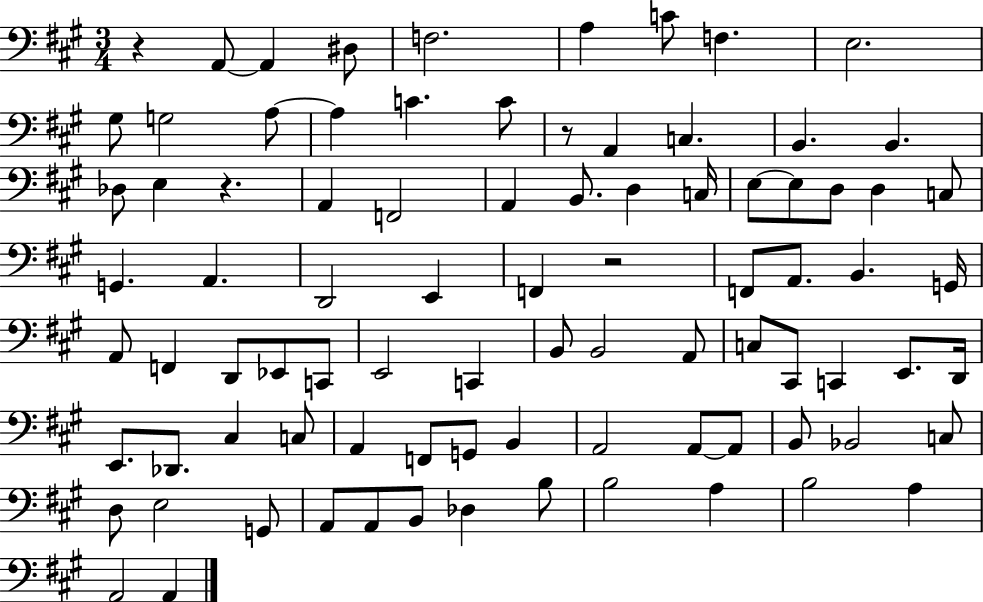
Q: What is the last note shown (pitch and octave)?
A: A2